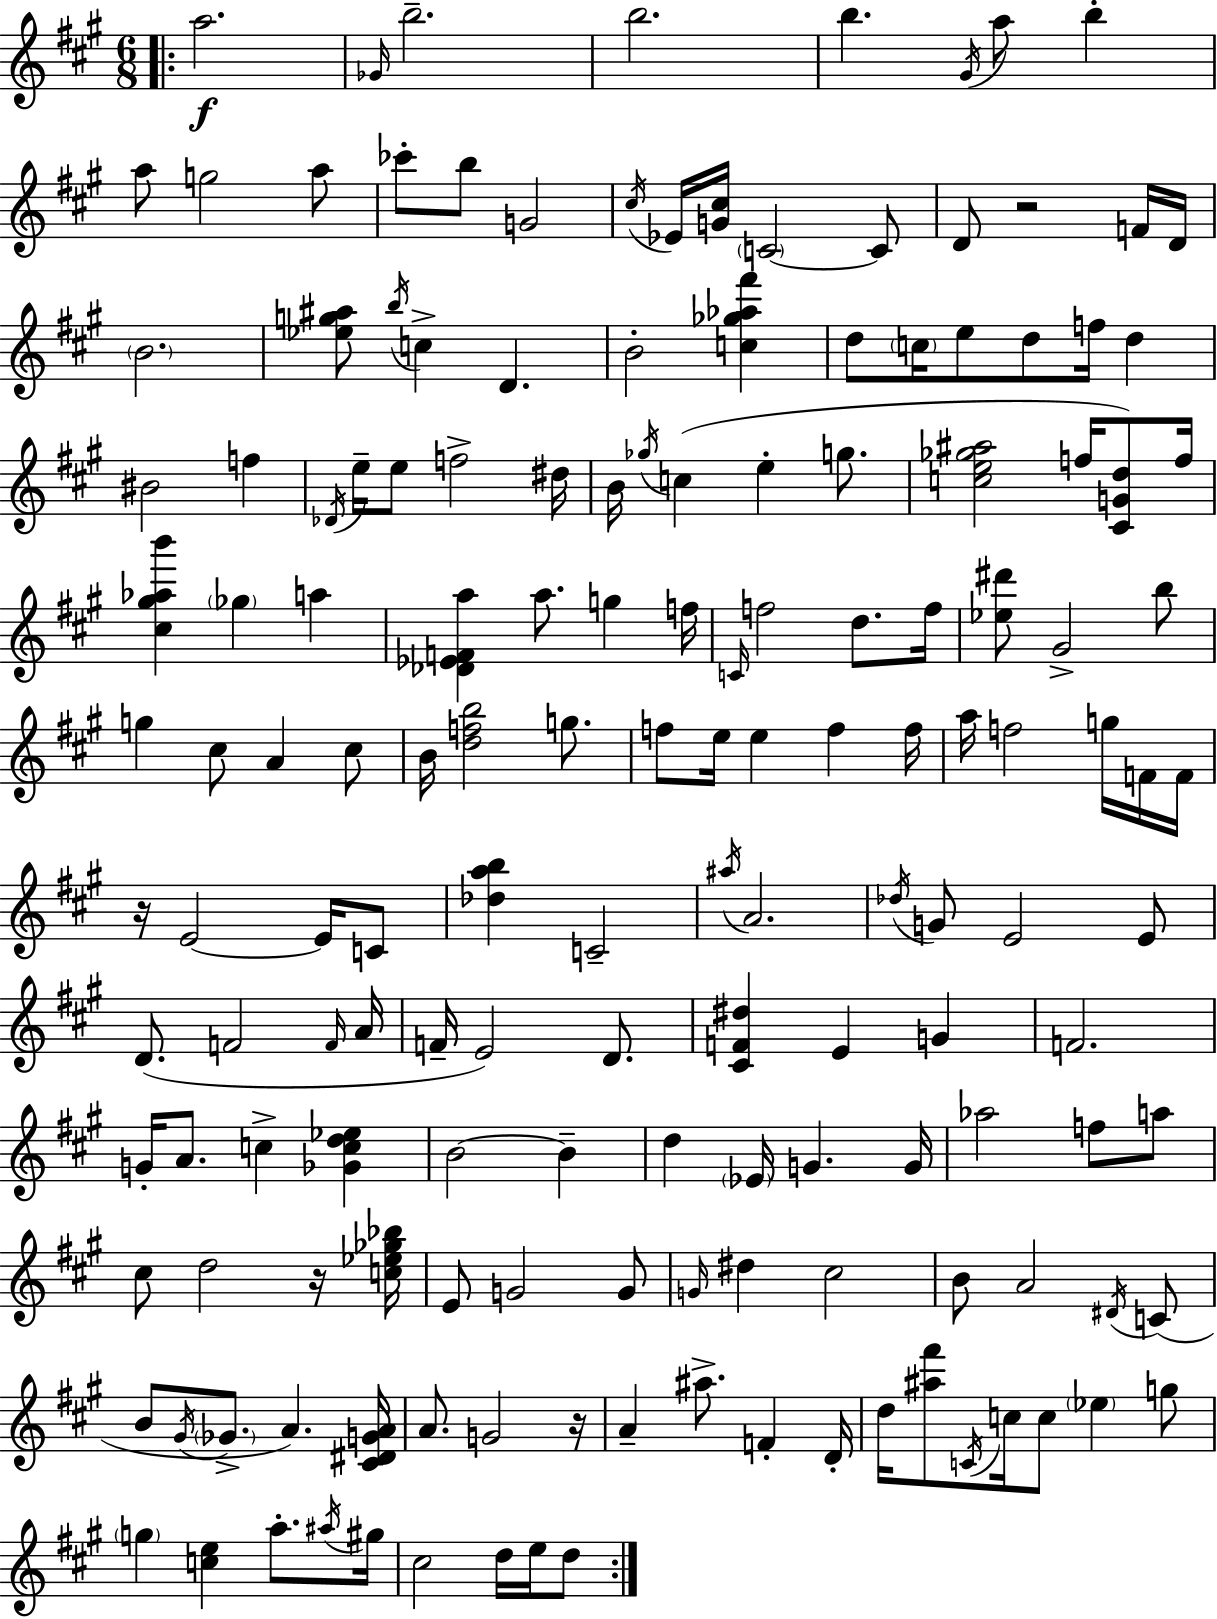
{
  \clef treble
  \numericTimeSignature
  \time 6/8
  \key a \major
  \repeat volta 2 { \bar ".|:" a''2.\f | \grace { ges'16 } b''2.-- | b''2. | b''4. \acciaccatura { gis'16 } a''8 b''4-. | \break a''8 g''2 a''8 | ces'''8-. b''8 g'2 | \acciaccatura { cis''16 } ees'16 <g' cis''>16 \parenthesize c'2~ c'8 | d'8 r2 f'16 d'16 | \break \parenthesize b'2. | <ees'' g'' ais''>8 \acciaccatura { b''16 } c''4-> d'4. | b'2-. <c'' ges'' aes'' fis'''>4 | d''8 \parenthesize c''16 e''8 d''8 f''16 d''4 | \break bis'2 f''4 | \acciaccatura { des'16 } e''16-- e''8 f''2-> dis''16 | b'16 \acciaccatura { ges''16 } c''4( e''4-. g''8. | <c'' e'' ges'' ais''>2 f''16 <cis' g' d''>8) f''16 | \break <cis'' gis'' aes'' b'''>4 \parenthesize ges''4 a''4 | <des' ees' f' a''>4 a''8. g''4 f''16 | \grace { c'16 } f''2 d''8. f''16 | <ees'' dis'''>8 gis'2-> b''8 | \break g''4 cis''8 a'4 cis''8 | b'16 <d'' f'' b''>2 g''8. | f''8 e''16 e''4 f''4 f''16 | a''16 f''2 g''16 f'16 f'16 | \break r16 e'2~ e'16 c'8 | <des'' a'' b''>4 c'2-- | \acciaccatura { ais''16 } a'2. | \acciaccatura { des''16 } g'8 e'2 e'8 | \break d'8.( f'2 \grace { f'16 } a'16 | f'16-- e'2) d'8. | <cis' f' dis''>4 e'4 g'4 | f'2. | \break g'16-. a'8. c''4-> <ges' c'' d'' ees''>4 | b'2~ b'4-- | d''4 \parenthesize ees'16 g'4. g'16 | aes''2 f''8 a''8 | \break cis''8 d''2 r16 <c'' ees'' ges'' bes''>16 | e'8 g'2 g'8 | \grace { g'16 } dis''4 cis''2 | b'8 a'2 \acciaccatura { dis'16 }( c'8 | \break b'8 \acciaccatura { gis'16 } \parenthesize ges'8.-> a'4.) <cis' dis' g' a'>16 | a'8. g'2 r16 | a'4-- ais''8.-> f'4-. d'16-. | d''16 <ais'' fis'''>8 \acciaccatura { c'16 } c''16 c''8 \parenthesize ees''4 g''8 | \break \parenthesize g''4 <c'' e''>4 a''8.-. \acciaccatura { ais''16 } gis''16 | cis''2 d''16 e''16 d''8 | }
}